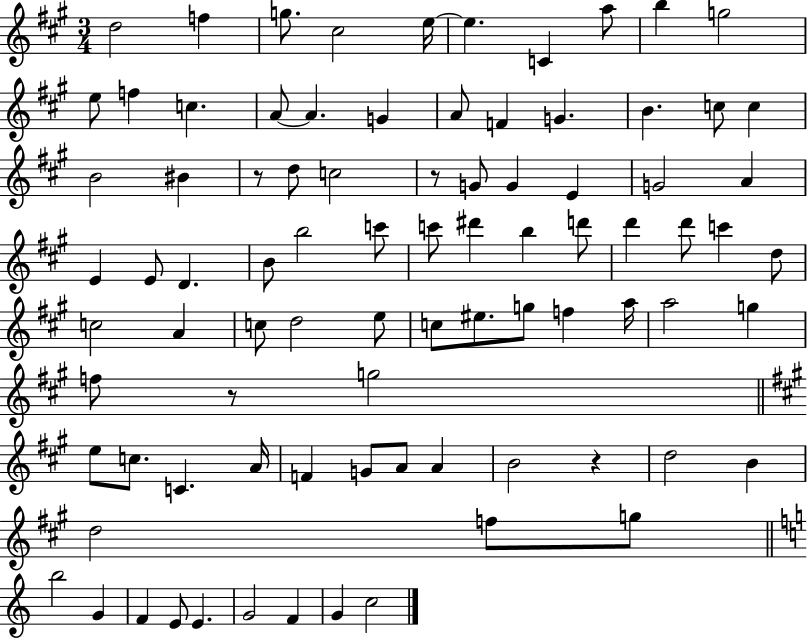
X:1
T:
M:3/4
L:1/8
K:A
d4 =f2 | =g3/2 c4 e/2- | e3 =C2 a | b2 =g4 |
e =f2 =c3 | A- A3 =G2 | A =F2 =G3 | B3 =c =c2 |
B4 ^B2 | z d =c4 | z =G =G2 E2 | =G4 A2 |
E2 E D3 | B b4 =c' | =c' ^d'2 b2 =d' | d'2 d' =c'2 d |
=c4 A2 | =c d4 e | =c ^e3/2 =g =f2 a/2 | a4 =g2 |
=f z =g4 ||
K:A
e =c3/2 =C3 A/2 | =F2 =G A A2 | B4 z2 | d4 B2 |
d4 =f =g ||
K:C
b4 G2 | F2 E E3 | G4 F2 | G2 c4 |]